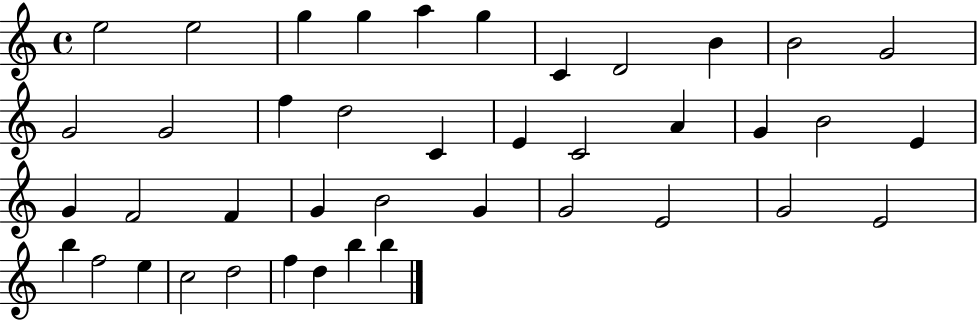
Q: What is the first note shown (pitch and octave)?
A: E5